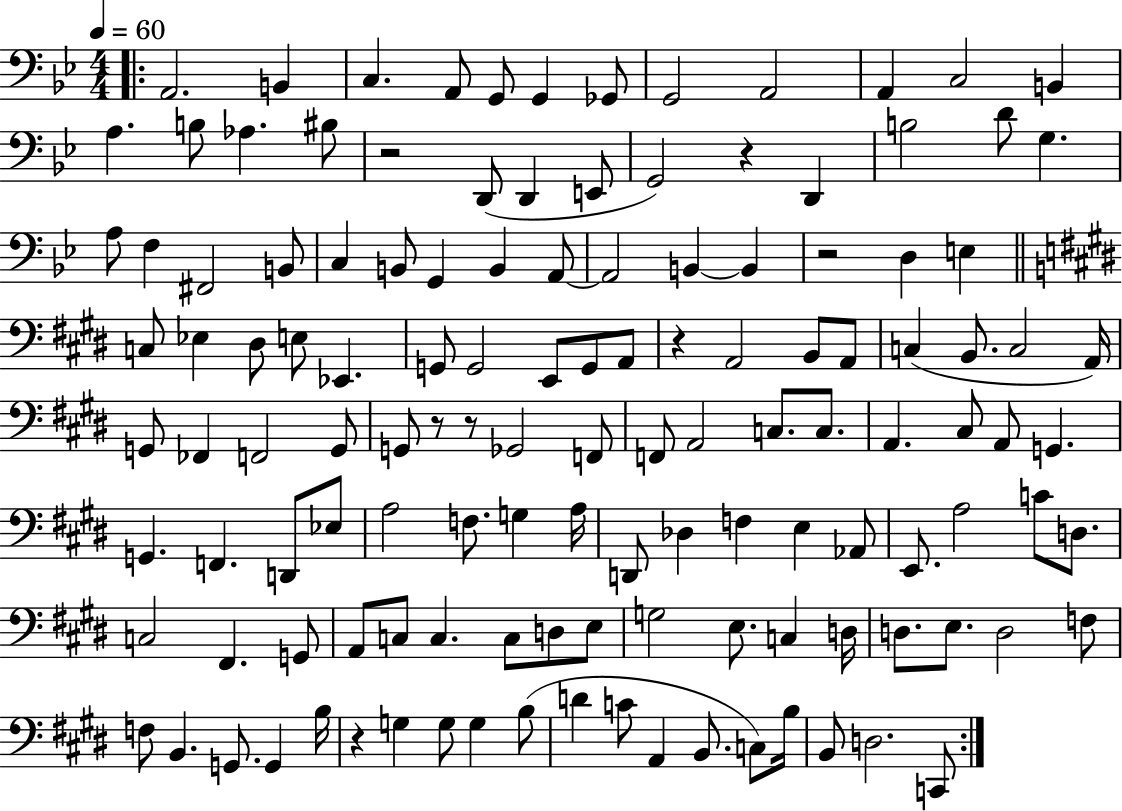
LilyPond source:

{
  \clef bass
  \numericTimeSignature
  \time 4/4
  \key bes \major
  \tempo 4 = 60
  \repeat volta 2 { \bar ".|:" a,2. b,4 | c4. a,8 g,8 g,4 ges,8 | g,2 a,2 | a,4 c2 b,4 | \break a4. b8 aes4. bis8 | r2 d,8( d,4 e,8 | g,2) r4 d,4 | b2 d'8 g4. | \break a8 f4 fis,2 b,8 | c4 b,8 g,4 b,4 a,8~ | a,2 b,4~ b,4 | r2 d4 e4 | \break \bar "||" \break \key e \major c8 ees4 dis8 e8 ees,4. | g,8 g,2 e,8 g,8 a,8 | r4 a,2 b,8 a,8 | c4( b,8. c2 a,16) | \break g,8 fes,4 f,2 g,8 | g,8 r8 r8 ges,2 f,8 | f,8 a,2 c8. c8. | a,4. cis8 a,8 g,4. | \break g,4. f,4. d,8 ees8 | a2 f8. g4 a16 | d,8 des4 f4 e4 aes,8 | e,8. a2 c'8 d8. | \break c2 fis,4. g,8 | a,8 c8 c4. c8 d8 e8 | g2 e8. c4 d16 | d8. e8. d2 f8 | \break f8 b,4. g,8. g,4 b16 | r4 g4 g8 g4 b8( | d'4 c'8 a,4 b,8. c8) b16 | b,8 d2. c,8 | \break }
}